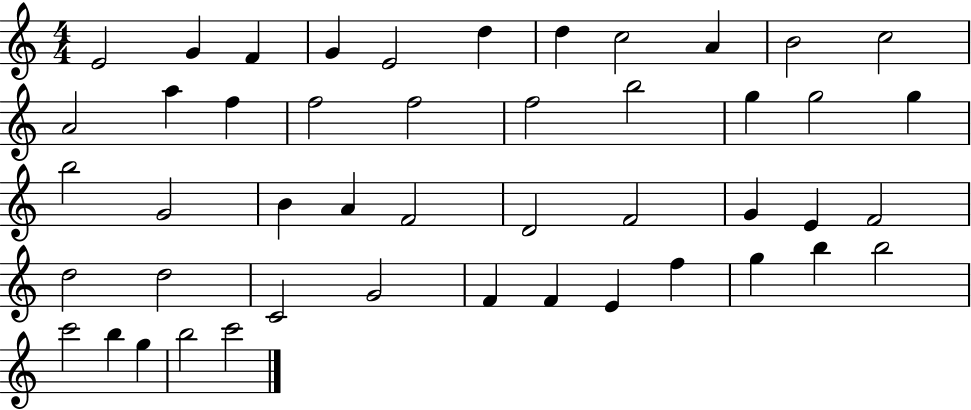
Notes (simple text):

E4/h G4/q F4/q G4/q E4/h D5/q D5/q C5/h A4/q B4/h C5/h A4/h A5/q F5/q F5/h F5/h F5/h B5/h G5/q G5/h G5/q B5/h G4/h B4/q A4/q F4/h D4/h F4/h G4/q E4/q F4/h D5/h D5/h C4/h G4/h F4/q F4/q E4/q F5/q G5/q B5/q B5/h C6/h B5/q G5/q B5/h C6/h